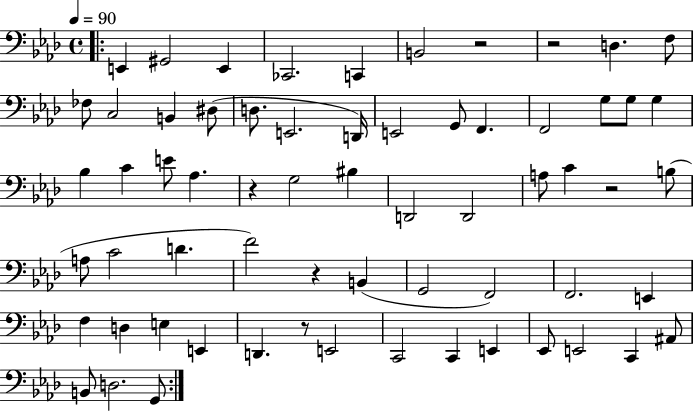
X:1
T:
M:C
L:1/8
Q:1/4=90
K:Ab clef=bass
|: =E,,2 ^G,,4 =E,,2 | _C,,6 =C,,2 | =B,,4 z4 | z4 =D,3 F, |
_F, C,4 =B,,2 (^D, | =D,3/2 =E,,6 =D,,/2) | =E,,4 G,, F,,3 | F,,4 G, G, G,2 |
B,2 C2 =E A,3 | z2 G,4 ^B,2 | =D,,4 =D,,4 | =A, C2 z4 (=B, |
=A, C4 =D3 | F4) z2 (=B,,2 | G,,4 F,,4) | F,,6 =E,,2 |
F,2 =D,2 =E,2 =E,,2 | =D,,3 z =E,,4 | C,,4 C,,2 =E,,2 | E,, =E,,4 C,,2 ^A,, |
=B,, =D,6 G,, :|